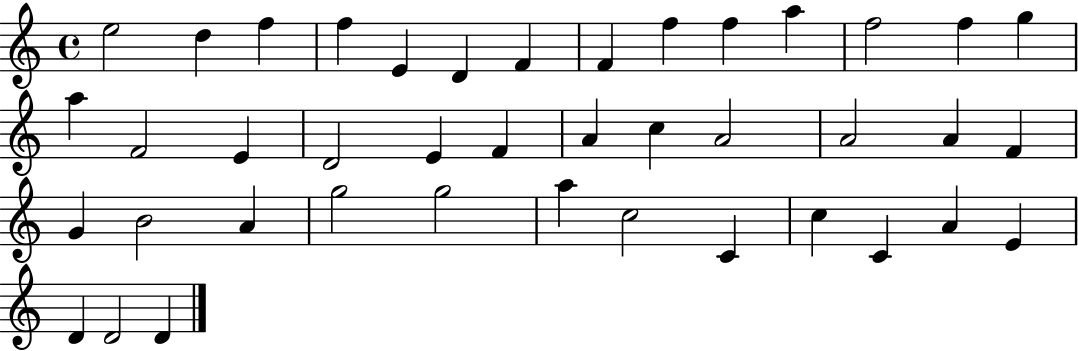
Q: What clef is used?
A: treble